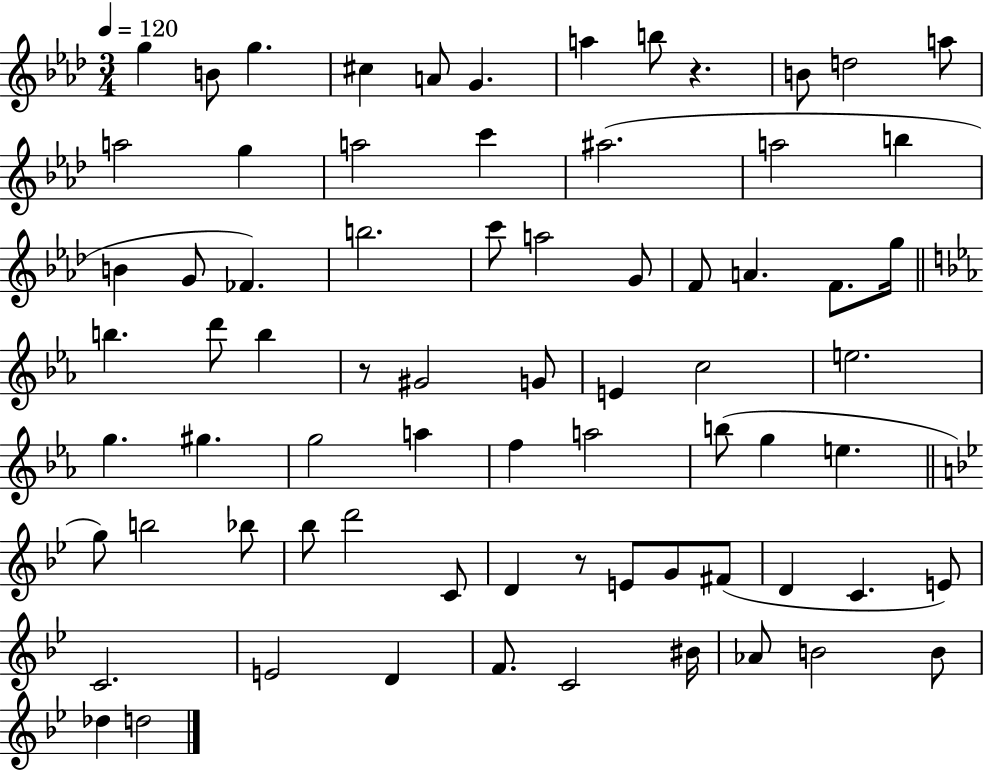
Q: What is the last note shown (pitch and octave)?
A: D5